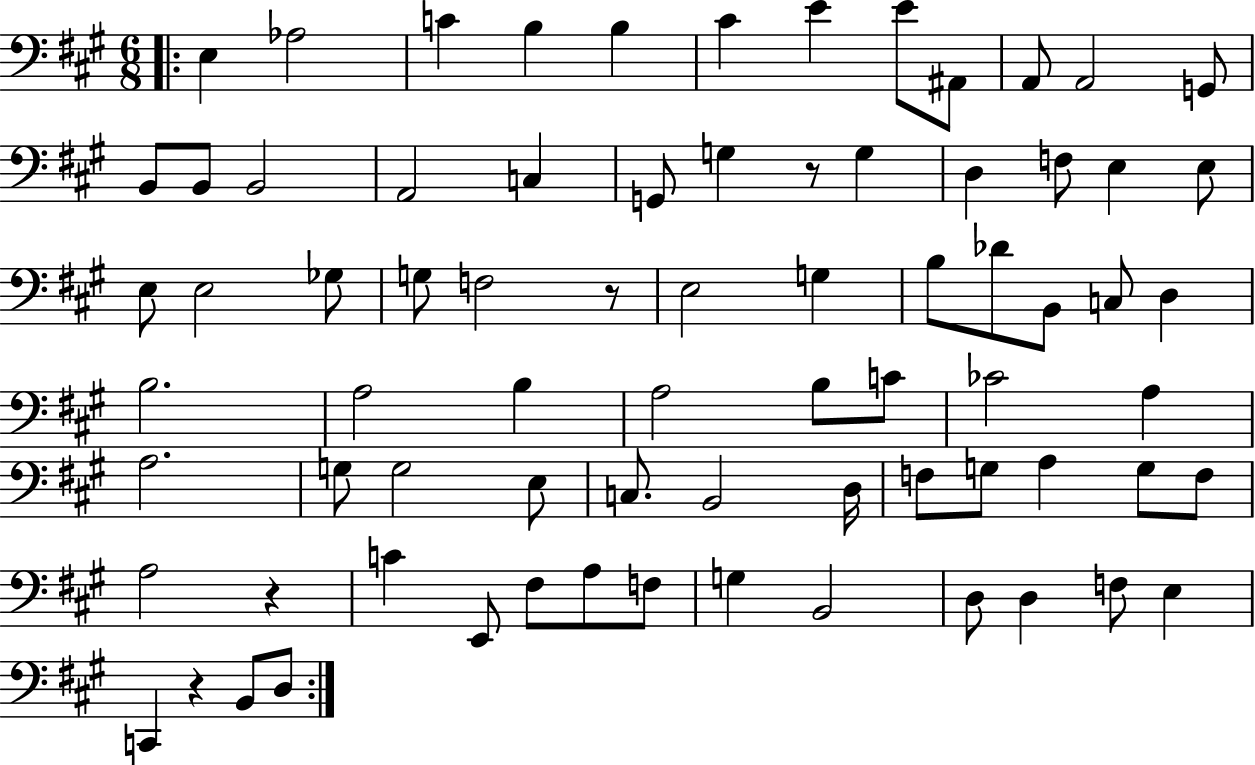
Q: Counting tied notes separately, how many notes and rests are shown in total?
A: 75